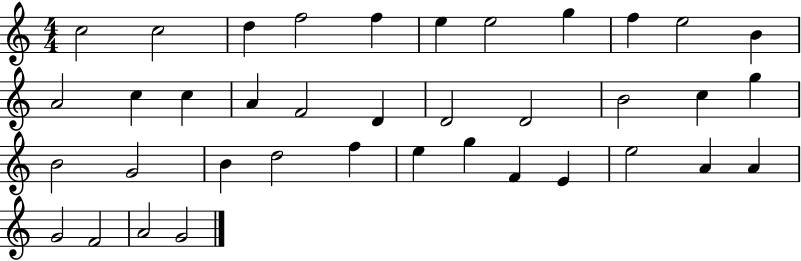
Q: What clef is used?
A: treble